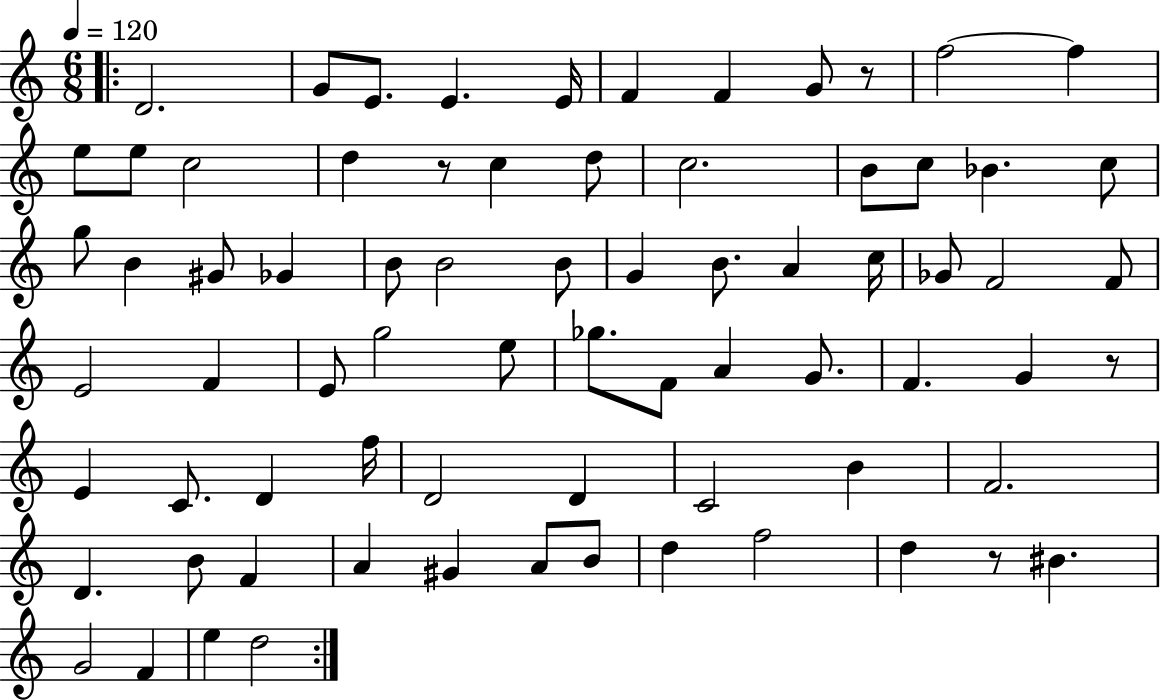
{
  \clef treble
  \numericTimeSignature
  \time 6/8
  \key c \major
  \tempo 4 = 120
  \repeat volta 2 { \bar ".|:" d'2. | g'8 e'8. e'4. e'16 | f'4 f'4 g'8 r8 | f''2~ f''4 | \break e''8 e''8 c''2 | d''4 r8 c''4 d''8 | c''2. | b'8 c''8 bes'4. c''8 | \break g''8 b'4 gis'8 ges'4 | b'8 b'2 b'8 | g'4 b'8. a'4 c''16 | ges'8 f'2 f'8 | \break e'2 f'4 | e'8 g''2 e''8 | ges''8. f'8 a'4 g'8. | f'4. g'4 r8 | \break e'4 c'8. d'4 f''16 | d'2 d'4 | c'2 b'4 | f'2. | \break d'4. b'8 f'4 | a'4 gis'4 a'8 b'8 | d''4 f''2 | d''4 r8 bis'4. | \break g'2 f'4 | e''4 d''2 | }
}